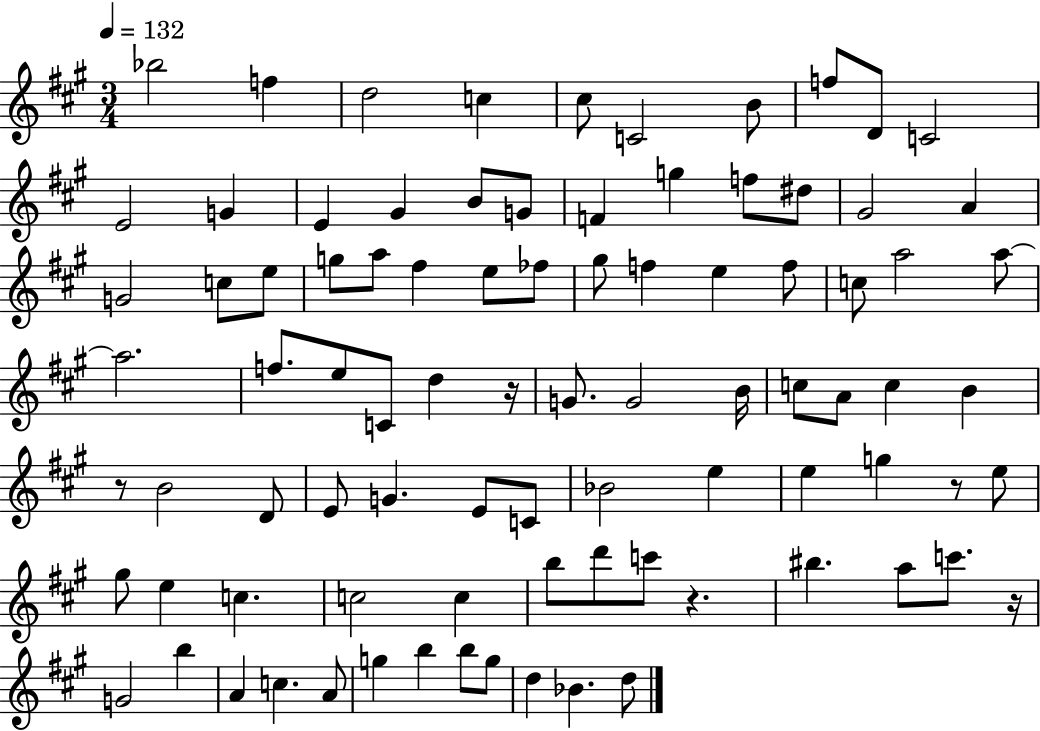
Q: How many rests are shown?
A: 5